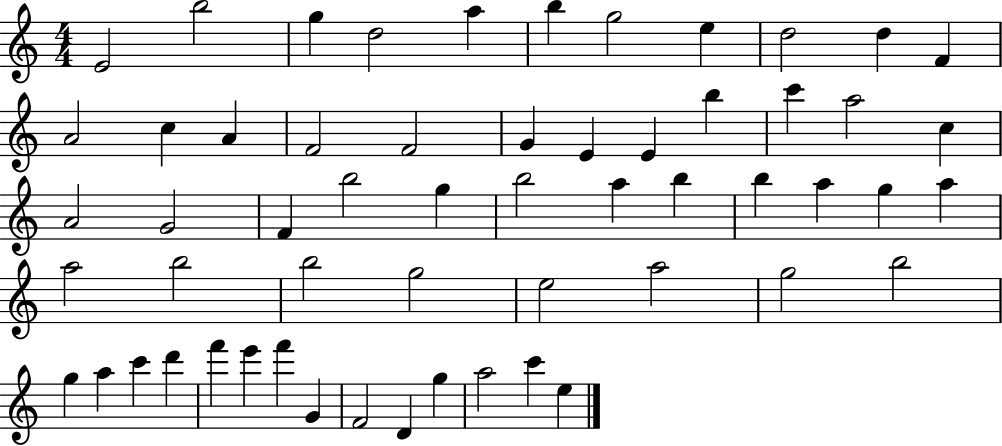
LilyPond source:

{
  \clef treble
  \numericTimeSignature
  \time 4/4
  \key c \major
  e'2 b''2 | g''4 d''2 a''4 | b''4 g''2 e''4 | d''2 d''4 f'4 | \break a'2 c''4 a'4 | f'2 f'2 | g'4 e'4 e'4 b''4 | c'''4 a''2 c''4 | \break a'2 g'2 | f'4 b''2 g''4 | b''2 a''4 b''4 | b''4 a''4 g''4 a''4 | \break a''2 b''2 | b''2 g''2 | e''2 a''2 | g''2 b''2 | \break g''4 a''4 c'''4 d'''4 | f'''4 e'''4 f'''4 g'4 | f'2 d'4 g''4 | a''2 c'''4 e''4 | \break \bar "|."
}